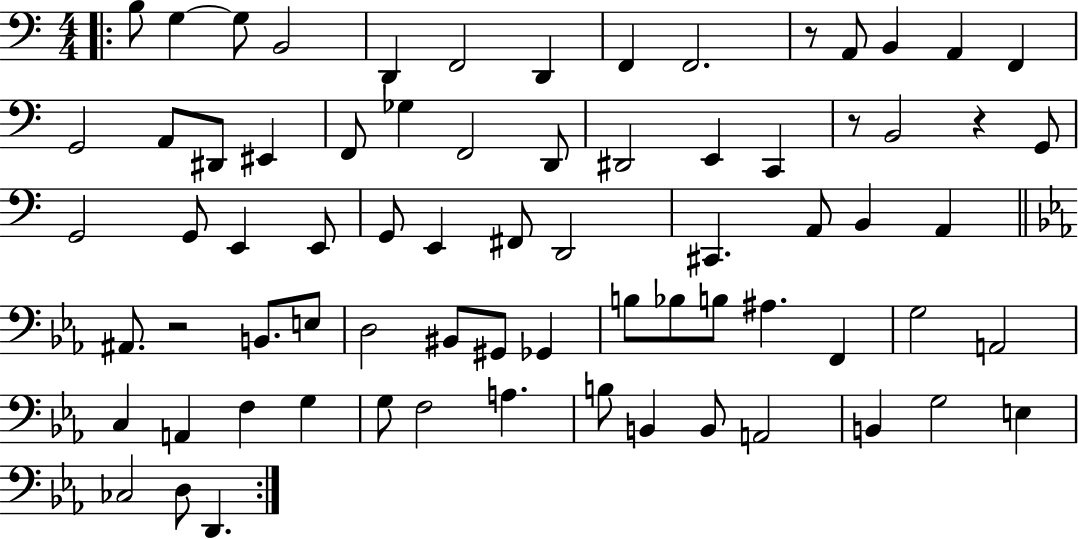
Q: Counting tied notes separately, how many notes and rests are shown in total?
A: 73